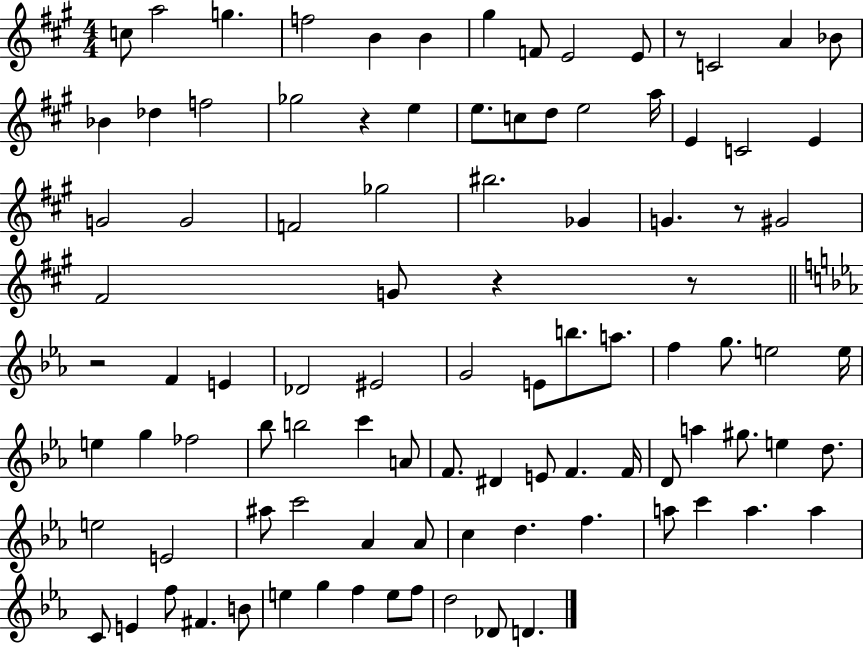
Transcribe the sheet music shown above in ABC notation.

X:1
T:
M:4/4
L:1/8
K:A
=c a4 =g3 | =f4 B2 B2 | g2 =F E4 E | z =C4 A2 _B |
_B2 _d2 =f4 | _g4 z2 e2 | e3/2 =c d e4 a/2 | E2 =C4 E2 |
=G4 =G4 | =F4 _g4 | ^b6 _G2 | =G3 z ^G4 |
F4 =G z2 z ||
K:Eb
z4 F2 =E2 | _D4 ^E4 | G4 =E =b3/2 =a3/2 | f2 g3/2 =e4 =e/2 |
=e2 g2 _f4 | b =b4 c'2 =A | F3/2 ^D2 =E F3 F/2 | D =a2 ^g3/2 =e2 d3/2 |
=e4 =E4 | ^a c'4 _A2 _A | c2 d3 f3 | =a c'2 =a3 =a2 |
C =E2 f ^F3 =B | =e2 g2 f2 =e f | d4 _D =D3 |]